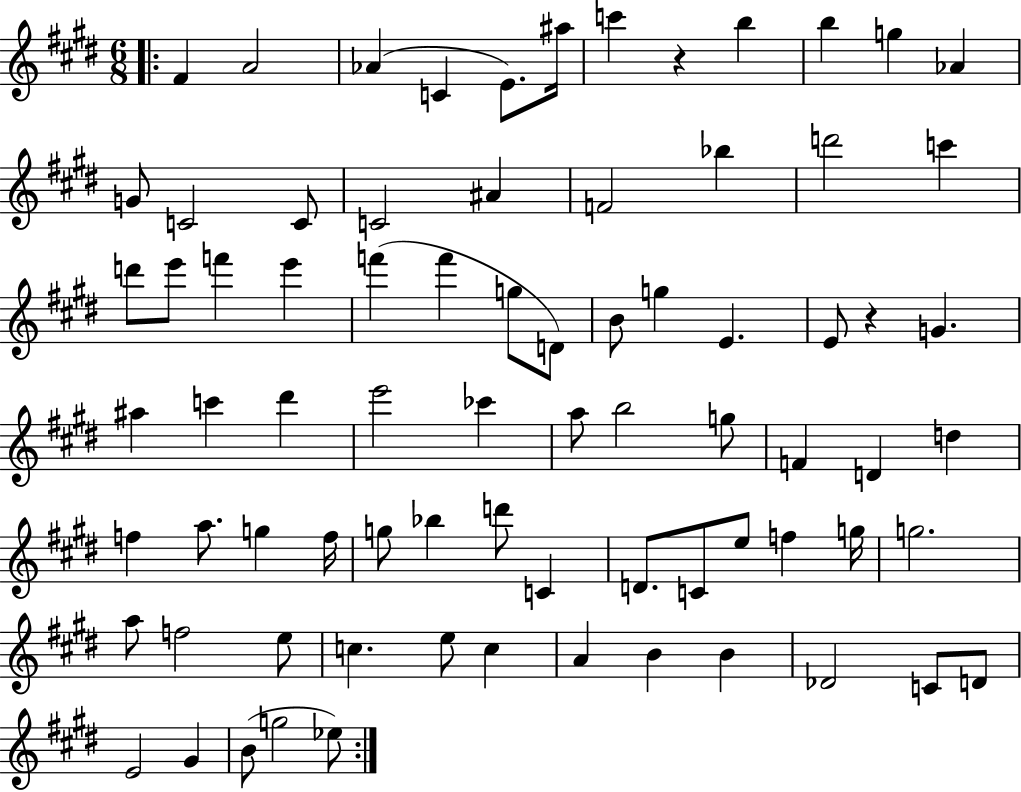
{
  \clef treble
  \numericTimeSignature
  \time 6/8
  \key e \major
  \repeat volta 2 { \bar ".|:" fis'4 a'2 | aes'4( c'4 e'8.) ais''16 | c'''4 r4 b''4 | b''4 g''4 aes'4 | \break g'8 c'2 c'8 | c'2 ais'4 | f'2 bes''4 | d'''2 c'''4 | \break d'''8 e'''8 f'''4 e'''4 | f'''4( f'''4 g''8 d'8) | b'8 g''4 e'4. | e'8 r4 g'4. | \break ais''4 c'''4 dis'''4 | e'''2 ces'''4 | a''8 b''2 g''8 | f'4 d'4 d''4 | \break f''4 a''8. g''4 f''16 | g''8 bes''4 d'''8 c'4 | d'8. c'8 e''8 f''4 g''16 | g''2. | \break a''8 f''2 e''8 | c''4. e''8 c''4 | a'4 b'4 b'4 | des'2 c'8 d'8 | \break e'2 gis'4 | b'8( g''2 ees''8) | }
}